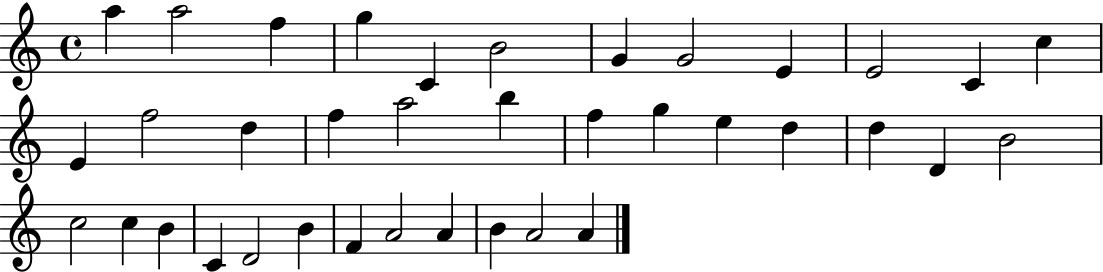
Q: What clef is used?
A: treble